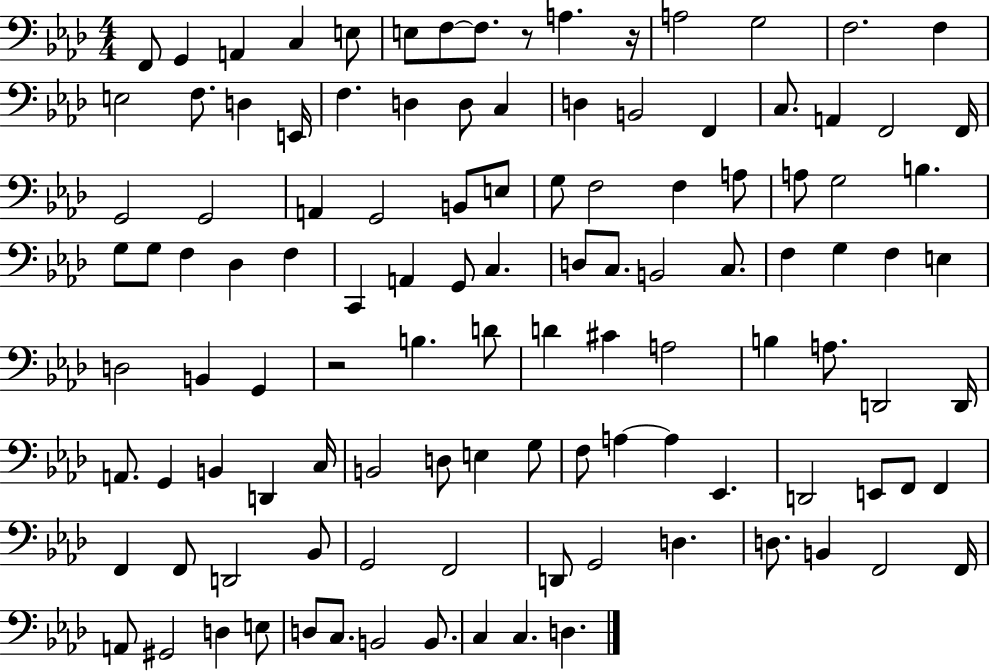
F2/e G2/q A2/q C3/q E3/e E3/e F3/e F3/e. R/e A3/q. R/s A3/h G3/h F3/h. F3/q E3/h F3/e. D3/q E2/s F3/q. D3/q D3/e C3/q D3/q B2/h F2/q C3/e. A2/q F2/h F2/s G2/h G2/h A2/q G2/h B2/e E3/e G3/e F3/h F3/q A3/e A3/e G3/h B3/q. G3/e G3/e F3/q Db3/q F3/q C2/q A2/q G2/e C3/q. D3/e C3/e. B2/h C3/e. F3/q G3/q F3/q E3/q D3/h B2/q G2/q R/h B3/q. D4/e D4/q C#4/q A3/h B3/q A3/e. D2/h D2/s A2/e. G2/q B2/q D2/q C3/s B2/h D3/e E3/q G3/e F3/e A3/q A3/q Eb2/q. D2/h E2/e F2/e F2/q F2/q F2/e D2/h Bb2/e G2/h F2/h D2/e G2/h D3/q. D3/e. B2/q F2/h F2/s A2/e G#2/h D3/q E3/e D3/e C3/e. B2/h B2/e. C3/q C3/q. D3/q.